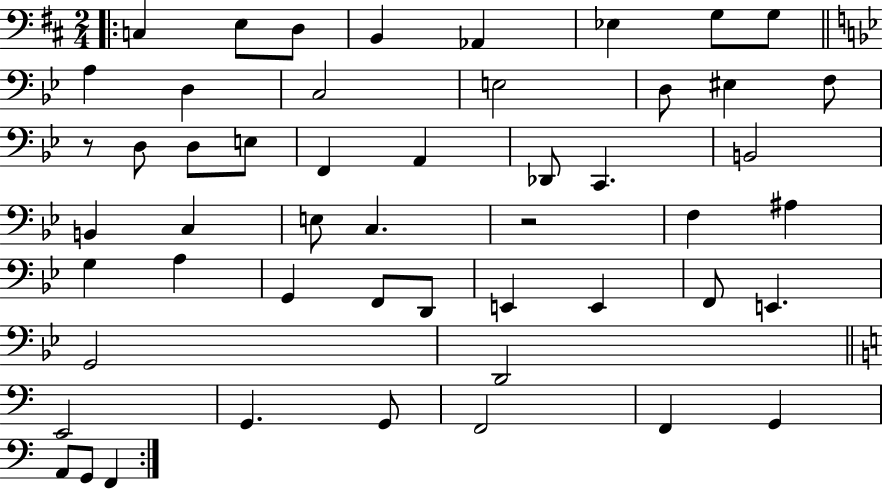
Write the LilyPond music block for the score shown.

{
  \clef bass
  \numericTimeSignature
  \time 2/4
  \key d \major
  \repeat volta 2 { \bar ".|:" c4 e8 d8 | b,4 aes,4 | ees4 g8 g8 | \bar "||" \break \key bes \major a4 d4 | c2 | e2 | d8 eis4 f8 | \break r8 d8 d8 e8 | f,4 a,4 | des,8 c,4. | b,2 | \break b,4 c4 | e8 c4. | r2 | f4 ais4 | \break g4 a4 | g,4 f,8 d,8 | e,4 e,4 | f,8 e,4. | \break g,2 | d,2 | \bar "||" \break \key a \minor e,2 | g,4. g,8 | f,2 | f,4 g,4 | \break a,8 g,8 f,4 | }
}